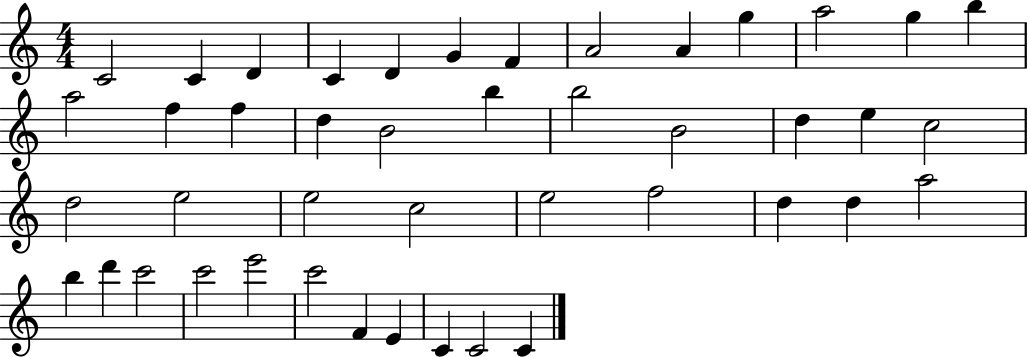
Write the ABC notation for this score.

X:1
T:
M:4/4
L:1/8
K:C
C4 C2 D2 | C2 D2 G2 F2 | A4 A2 g2 | a4 g2 b2 |
a4 f2 f2 | d2 B4 b2 | b4 B4 | d2 e2 c4 |
d4 e4 | e4 c4 | e4 f4 | d2 d2 a4 |
b2 d'2 c'4 | c'4 e'4 | c'4 F2 E2 | C2 C4 C2 |]